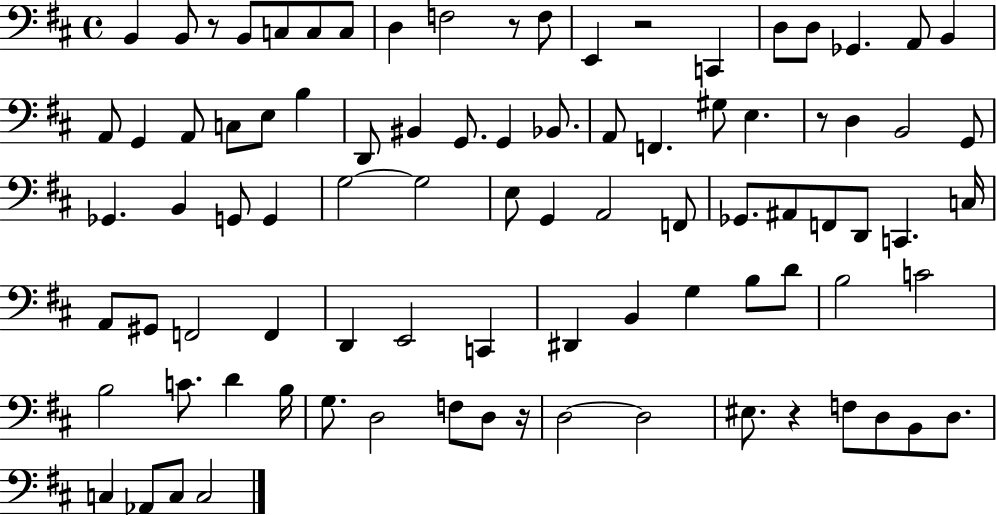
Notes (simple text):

B2/q B2/e R/e B2/e C3/e C3/e C3/e D3/q F3/h R/e F3/e E2/q R/h C2/q D3/e D3/e Gb2/q. A2/e B2/q A2/e G2/q A2/e C3/e E3/e B3/q D2/e B#2/q G2/e. G2/q Bb2/e. A2/e F2/q. G#3/e E3/q. R/e D3/q B2/h G2/e Gb2/q. B2/q G2/e G2/q G3/h G3/h E3/e G2/q A2/h F2/e Gb2/e. A#2/e F2/e D2/e C2/q. C3/s A2/e G#2/e F2/h F2/q D2/q E2/h C2/q D#2/q B2/q G3/q B3/e D4/e B3/h C4/h B3/h C4/e. D4/q B3/s G3/e. D3/h F3/e D3/e R/s D3/h D3/h E#3/e. R/q F3/e D3/e B2/e D3/e. C3/q Ab2/e C3/e C3/h